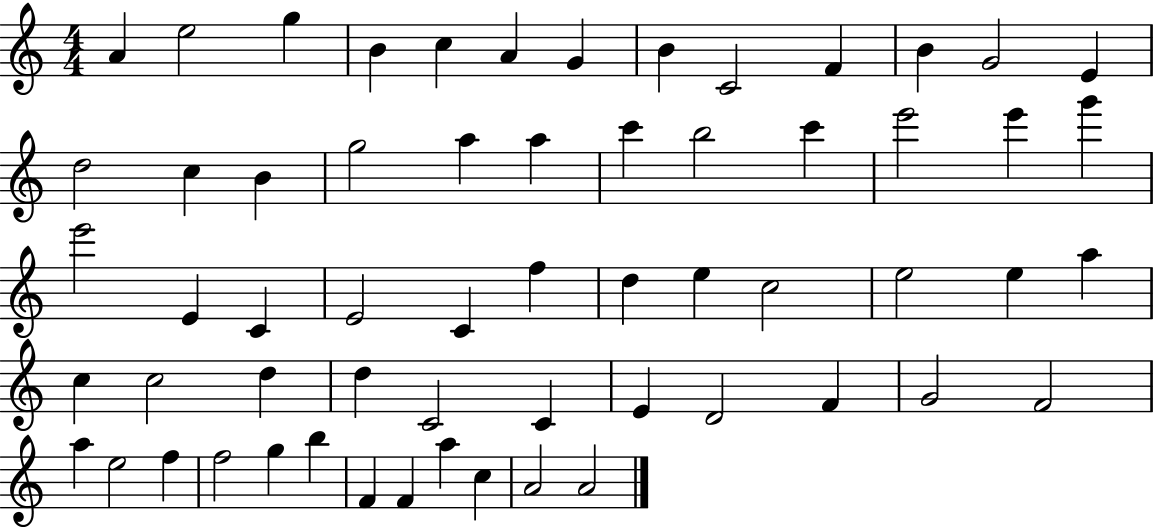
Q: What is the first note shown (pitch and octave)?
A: A4